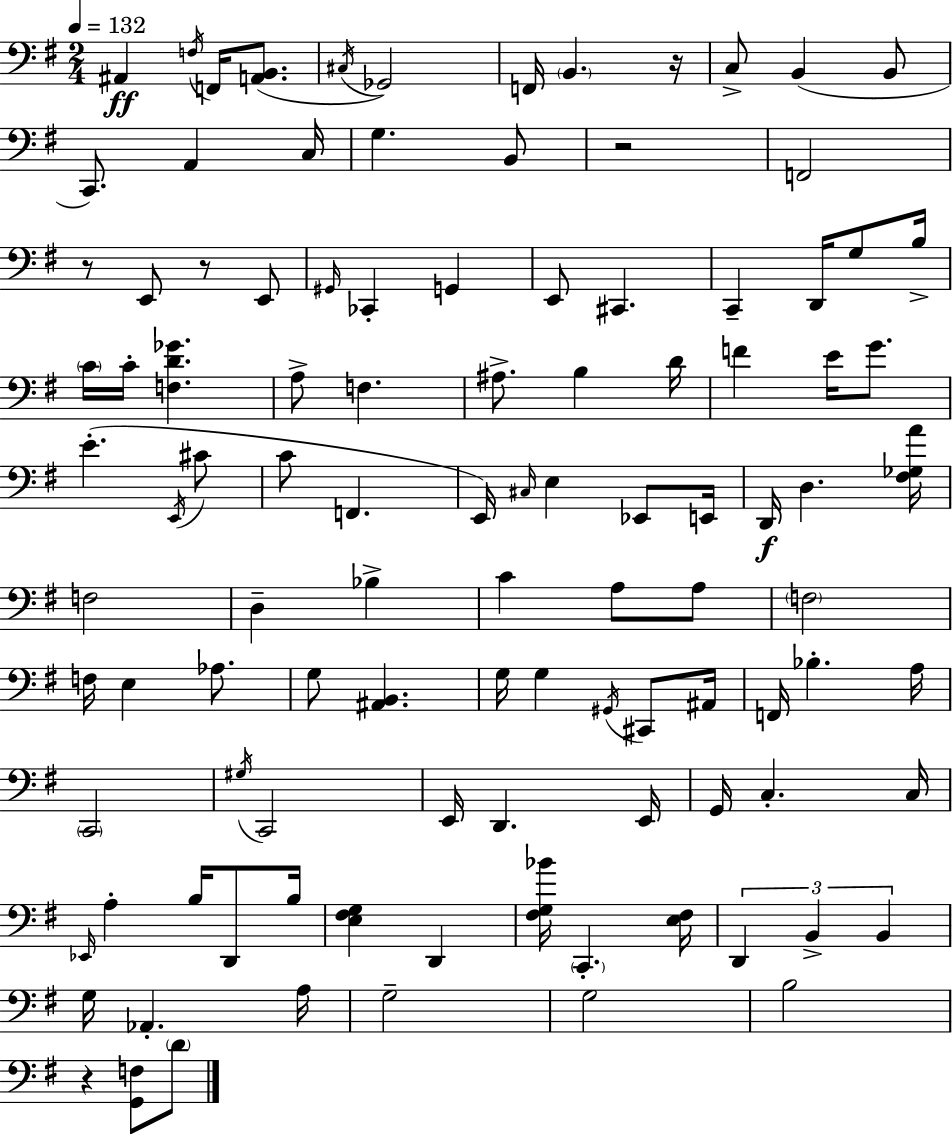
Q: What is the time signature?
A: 2/4